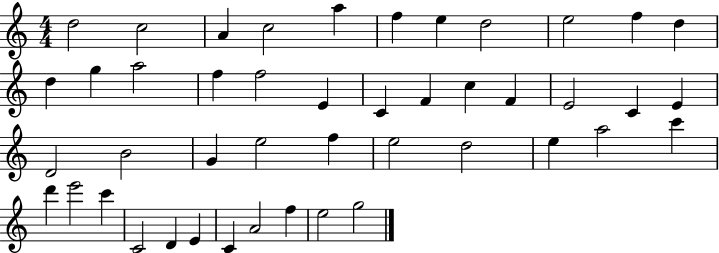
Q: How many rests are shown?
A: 0